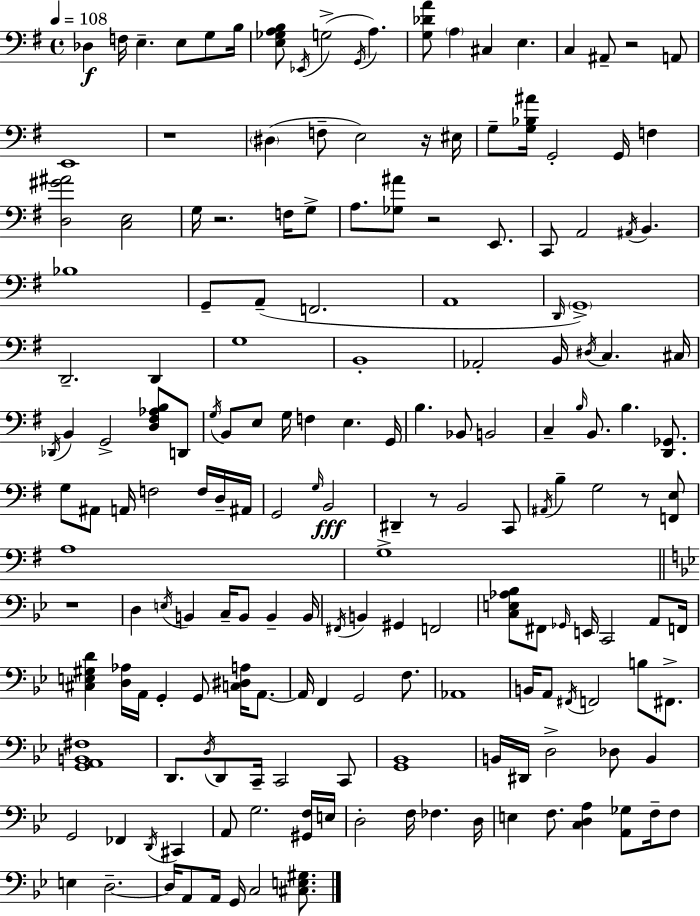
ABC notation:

X:1
T:
M:C
L:1/8
Q:1/4=108
K:G clef=bass
!f!_D,2 =F,/2 !tenuto!E,3 E, G, B,/2 | [E,_G,A,B,] {/_E,,/2} (!accent!=G,4 {/=G,,/2} A,3) | [G,_DA] A,2 ^C,2 E,3 | C,2 !tenuto!^A,, z4 =A,, |
E,,8 | z8 | (^D,2 !tenuto!=F, E,4) z/2 ^E,/2 | !tenuto!G, [G,_B,^A]/2 .G,,4 G,,/2 =F,2 |
[D,^G^A]4 [C,E,]4 | G,/2 z6 =F,/2 !accent!G, | A,3/2 [_G,^A] z4 E,,3/2 | C,, A,,4 {/^A,,/2} B,,3 |
_B,8 | !tenuto!G,, (!tenuto!A,, =F,,6 | A,,8 | {D,,/2} !accent!G,,8) |
!tenuto!D,,6 D,,2 | G,8 | .B,,8 | ._A,,4 B,,/2 {/^D,/2} C,3 ^C,/2 |
{/_D,,/2} B,,2 !accent!G,,4 [=D,F,_A,B,] =D,, | {/G,/2} B,, E, G,/2 =F,2 E,3 G,,/2 | B,3 _B,, =B,,4 | !tenuto!C,2 {B,/2} B,,3/2 B,3 [D,,_G,,]3/2 |
G, ^A,, =A,,/2 =F,4 =F,/2 !tenuto!D,/2 ^A,,/2 | G,,4 {G,/2} !fff!B,,4 | !tenuto!^D,,2 z B,,4 C,, | {/^A,,/2} !tenuto!B,2 G,4 z [=F,,E,] |
A,8 | !accent!G,8 ||
K:Bb clef=bass
z8 | D,2 {/=E,/2} =B,,2 !tenuto!C,/2 =B,, !tenuto!=B,,2 =B,,/2 | {/^F,,/2} =B,,2 ^G,,2 =F,,4 | [C,=E,_A,B,] ^F,, {_G,,/2} =E,,/2 C,,4 =A,, =F,,/2 |
[^C,=E,^G,D]2 [D,_A,]/2 =A,,/2 .=G,,2 =G,, [=C,^D,=A,]/2 =A,,3/2- | A,,/2 F,,2 G,,4 F,3/2 | _A,,8 | =B,,/2 A,, {/^F,,/2} =F,,4 =B, !accent!^F,,3/2 |
[G,,A,,=B,,^F,]8 | D,,3/2 {/D,/2} D,, !tenuto!C,,/2 C,,4 C,, | [G,,B,,]8 | =B,,/2 ^D,,/2 !accent!=D,4 _D, =B,,2 |
G,,4 _F,,2 {/D,,/2} ^C,,2 | A,, G,6 [^G,,F,]/2 =E,/2 | .D,4 F,/2 _F,3 D,/2 | =E,2 F,3/2 [C,D,A,]2 [A,,_G,] !tenuto!F,/2 F, |
=E,2 !tenuto!D,6- | D,/2 A,, A,,/2 G,,/2 C,4 [^C,=E,^G,]3/2 |]